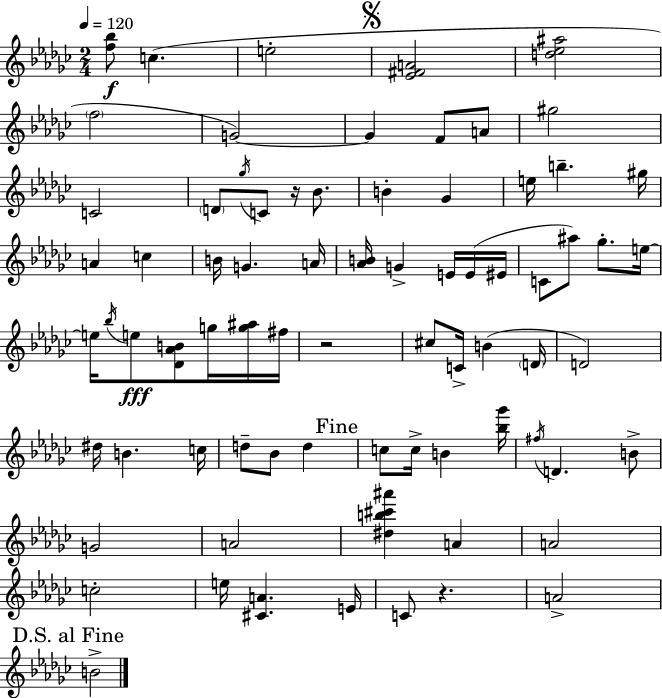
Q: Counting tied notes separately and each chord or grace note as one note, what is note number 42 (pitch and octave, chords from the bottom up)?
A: F#5